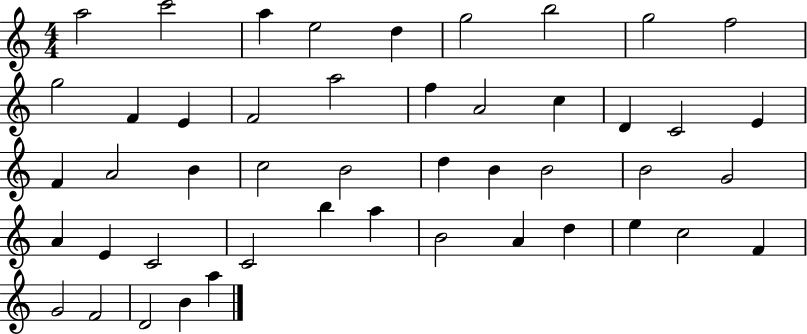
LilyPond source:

{
  \clef treble
  \numericTimeSignature
  \time 4/4
  \key c \major
  a''2 c'''2 | a''4 e''2 d''4 | g''2 b''2 | g''2 f''2 | \break g''2 f'4 e'4 | f'2 a''2 | f''4 a'2 c''4 | d'4 c'2 e'4 | \break f'4 a'2 b'4 | c''2 b'2 | d''4 b'4 b'2 | b'2 g'2 | \break a'4 e'4 c'2 | c'2 b''4 a''4 | b'2 a'4 d''4 | e''4 c''2 f'4 | \break g'2 f'2 | d'2 b'4 a''4 | \bar "|."
}